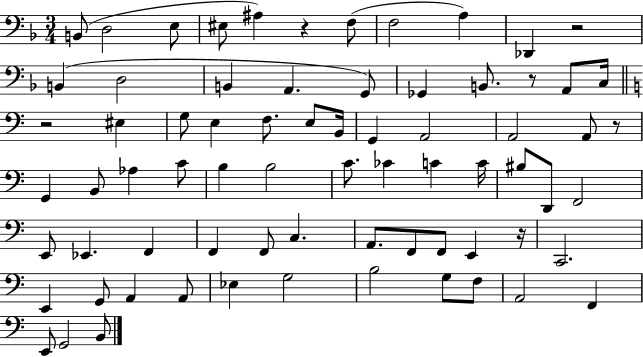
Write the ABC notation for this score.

X:1
T:
M:3/4
L:1/8
K:F clef=bass
(=B,, D,4 E, | ^E, ^A,2) z2 (F, | F,4 A,2) | _D,,2 z4 |
(=B,,2 D,4 | =B,,2 A,,3 G,,) | _G,,2 =B,,3/2 z A,, C,/2 ||
K:Am clef=bass
z4 ^E,2 | G, E,2 F,3/2 E, B,,/2 | G,,2 A,,4 | A,,4 A,, z |
G,,2 B,, _A,2 C | B,2 B,4 | C3/2 _C2 =C2 =C/2 | ^B, D,, F,,4 |
E,, _E,,3 F,,2 | F,,2 F,, C,3 | A,,3/2 F,, F,, E,,2 z/2 | C,,6 |
E,,2 G,, A,,2 A,, | _E,2 G,4 | B,4 G, F, | A,,4 F,,2 |
E,, G,,4 B,, |]